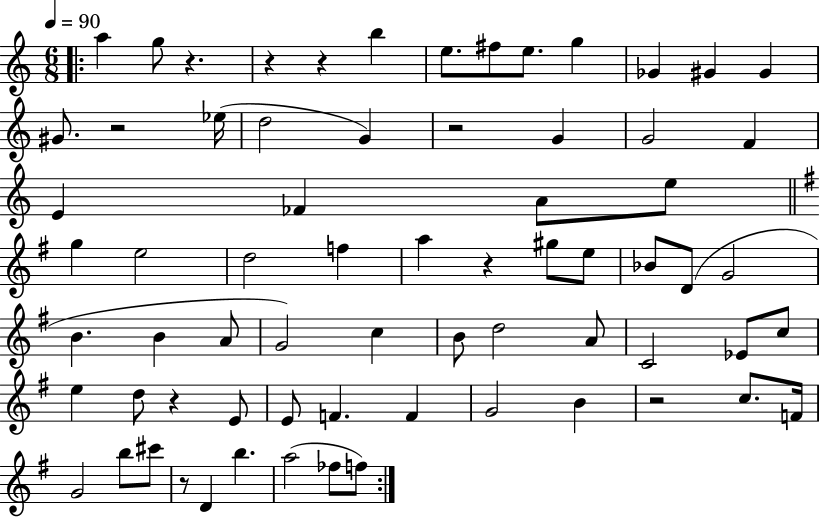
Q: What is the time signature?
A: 6/8